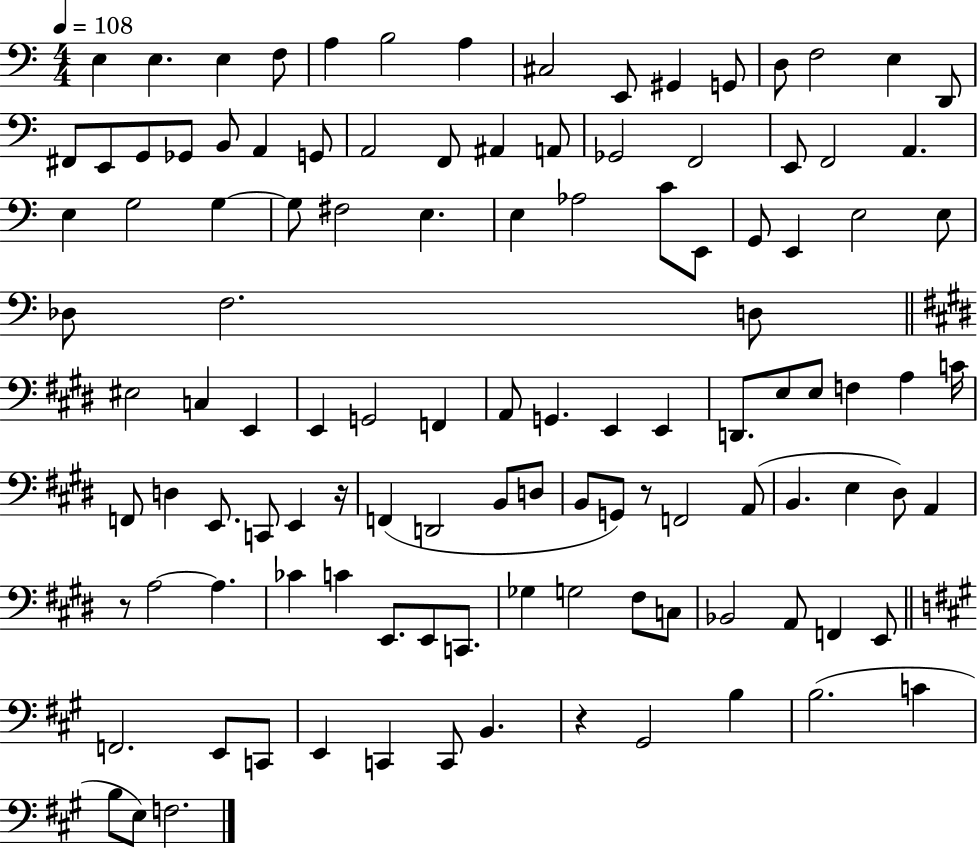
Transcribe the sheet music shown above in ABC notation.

X:1
T:
M:4/4
L:1/8
Q:1/4=108
K:C clef=bass
E,2 E,3 E,2 F, | A,2 B,4 A,2 | ^C,4 E,, ^G,,2 =G,, | D, F,4 E,2 D,, |
^F,, E,, G,, _G,, B,, A,,2 =G,, | A,,4 F,, ^A,,2 =A,, | _G,,4 F,,4 | E,, F,,4 A,,3 |
E,2 G,4 G,2- | G, ^F,4 E,3 | E,2 _A,4 C E,, | G,, E,,2 E,4 E, |
_D, F,6 =D, ||
K:E clef=bass
^E,4 =C,2 =E,,2 | E,,2 =G,,4 =F,,2 | A,, =G,,3 E,,2 E,,2 | =D,,3/2 E, E, =F,2 A,2 =C/2 |
=F,, =D,2 E,,3/2 =C,, E,,2 z/2 | (=F,,2 =D,,4 B,, =D, | B,, =G,,) z =F,,4 (A,, | B,,3 E,2 D,) A,,2 |
z A,4- A,3 | _C2 =C2 E,,3/2 E,, =C,,3/2 | _G,2 =G,4 F, =C, | _B,,4 A,, =F,,2 E,, ||
K:A clef=bass
=F,,6 E,, =C,, | E,,2 =C,,2 =C,, B,,3 | z2 G,,4 B,2 | (B,6 =C2 |
B, E,) =F,6 |]